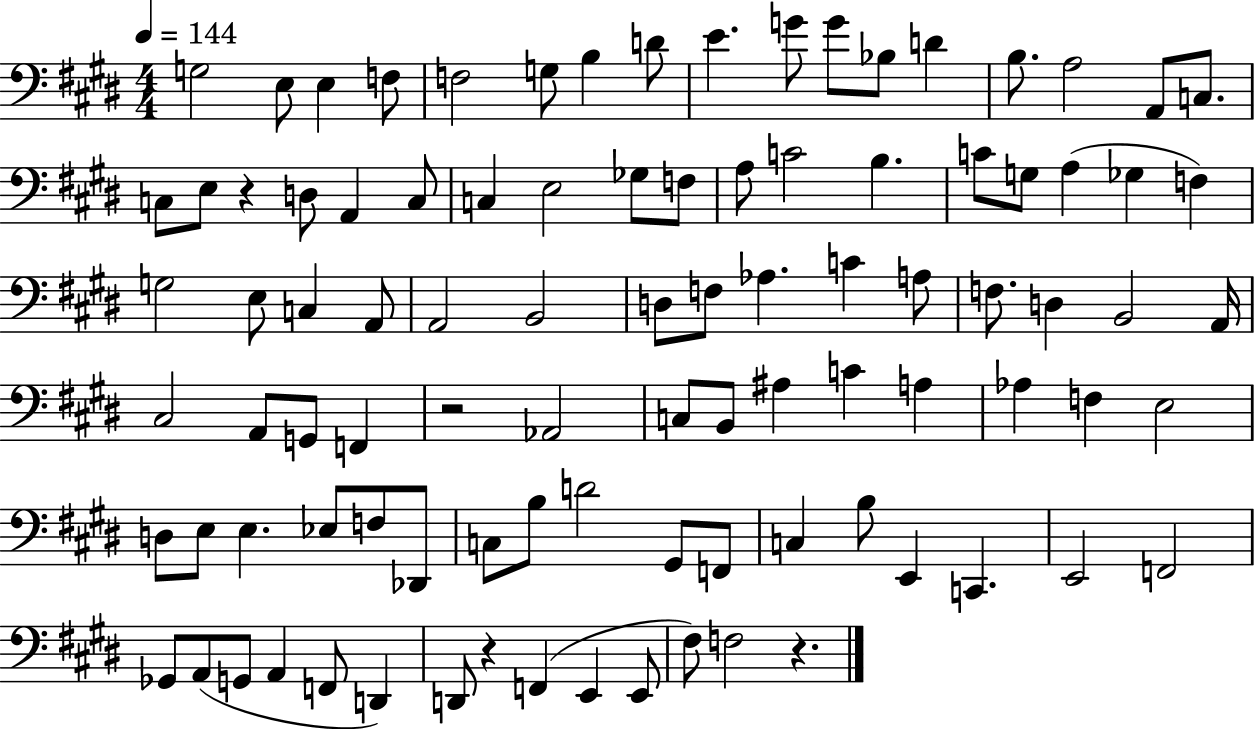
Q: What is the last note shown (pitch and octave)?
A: F3